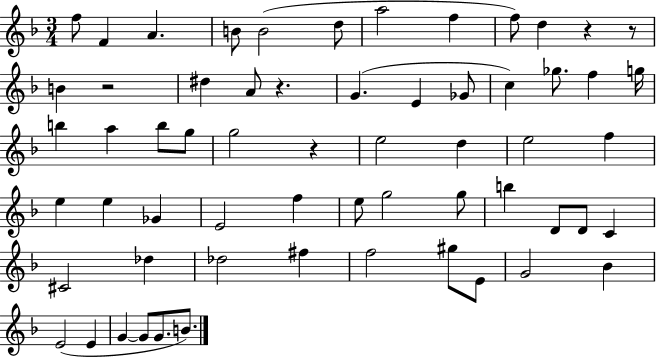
F5/e F4/q A4/q. B4/e B4/h D5/e A5/h F5/q F5/e D5/q R/q R/e B4/q R/h D#5/q A4/e R/q. G4/q. E4/q Gb4/e C5/q Gb5/e. F5/q G5/s B5/q A5/q B5/e G5/e G5/h R/q E5/h D5/q E5/h F5/q E5/q E5/q Gb4/q E4/h F5/q E5/e G5/h G5/e B5/q D4/e D4/e C4/q C#4/h Db5/q Db5/h F#5/q F5/h G#5/e E4/e G4/h Bb4/q E4/h E4/q G4/q G4/e G4/e. B4/e.